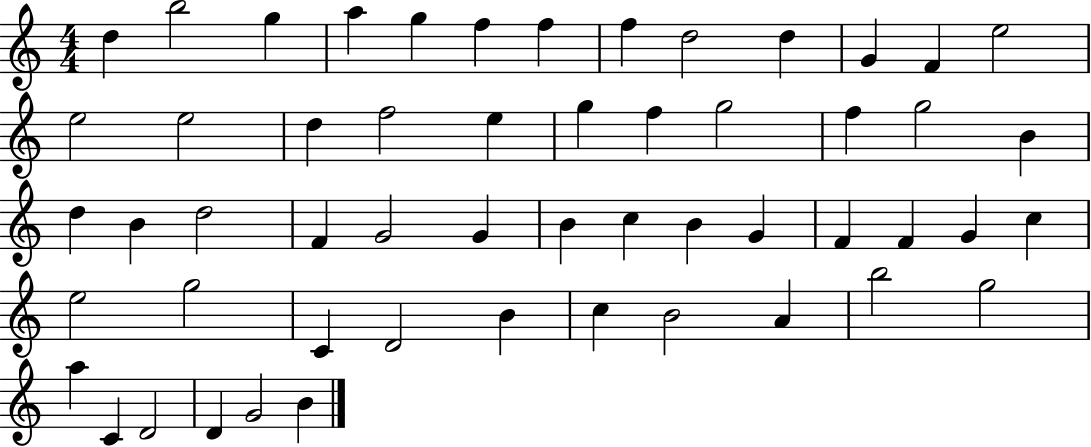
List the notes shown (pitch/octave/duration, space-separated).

D5/q B5/h G5/q A5/q G5/q F5/q F5/q F5/q D5/h D5/q G4/q F4/q E5/h E5/h E5/h D5/q F5/h E5/q G5/q F5/q G5/h F5/q G5/h B4/q D5/q B4/q D5/h F4/q G4/h G4/q B4/q C5/q B4/q G4/q F4/q F4/q G4/q C5/q E5/h G5/h C4/q D4/h B4/q C5/q B4/h A4/q B5/h G5/h A5/q C4/q D4/h D4/q G4/h B4/q